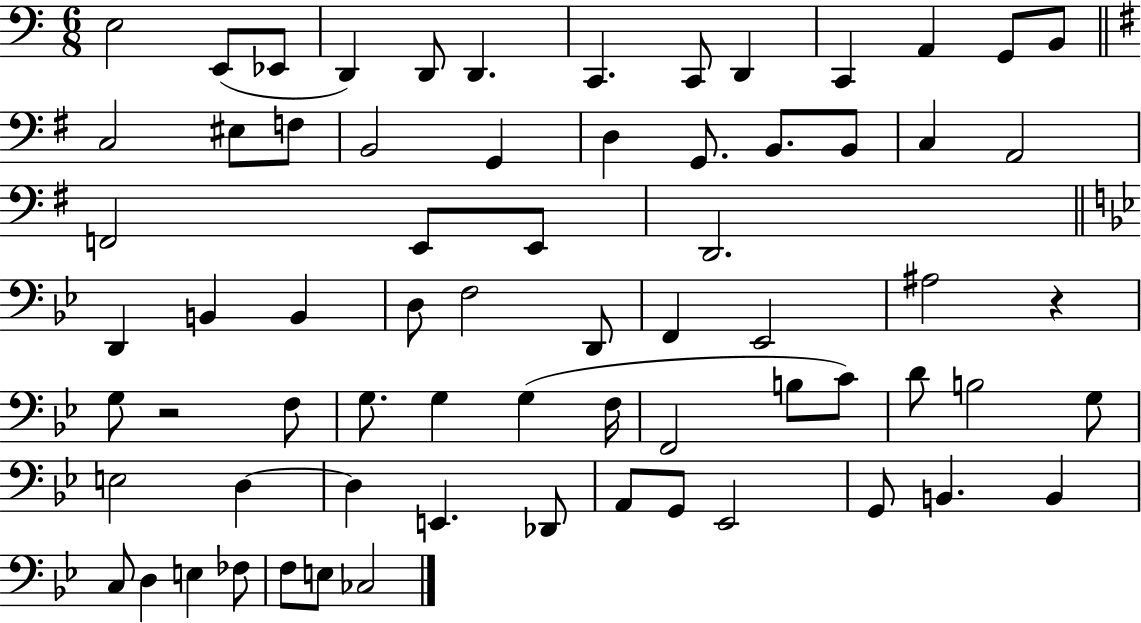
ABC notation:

X:1
T:
M:6/8
L:1/8
K:C clef=bass
E,4 (E,, _E,, | D,,2) D,, D,,3 | C,,3 C,, D,,2 | C,,2 A,,2 G,, B,, ||
K:G clef=bass
C,4 ^E, =F, | B,,4 G,,2 | D,2 G,,3/2 B,,3/2 B,, | C,2 A,,4 |
=F,,4 E,, E,, | D,,6 ||
K:Gm clef=bass
D,,2 =B,,2 =B,,2 | D, F,4 D,, | F,,2 E,,4 | ^A,4 z2 |
G, z4 F, | G,3/2 G,2 (G,2 F,/2 | F,,4 =B, C) | D =B,4 G, |
=E,4 D,2- | D,2 =E,,3 _D,, | A,, G,, E,,4 | G,, =B,,3 =B,,2 |
C, D,2 =E,2 _F, | F, =E, _C,4 |]